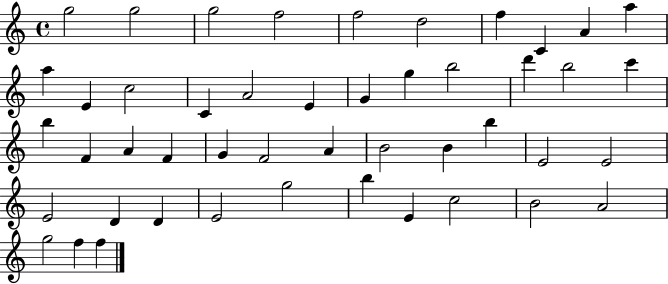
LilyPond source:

{
  \clef treble
  \time 4/4
  \defaultTimeSignature
  \key c \major
  g''2 g''2 | g''2 f''2 | f''2 d''2 | f''4 c'4 a'4 a''4 | \break a''4 e'4 c''2 | c'4 a'2 e'4 | g'4 g''4 b''2 | d'''4 b''2 c'''4 | \break b''4 f'4 a'4 f'4 | g'4 f'2 a'4 | b'2 b'4 b''4 | e'2 e'2 | \break e'2 d'4 d'4 | e'2 g''2 | b''4 e'4 c''2 | b'2 a'2 | \break g''2 f''4 f''4 | \bar "|."
}